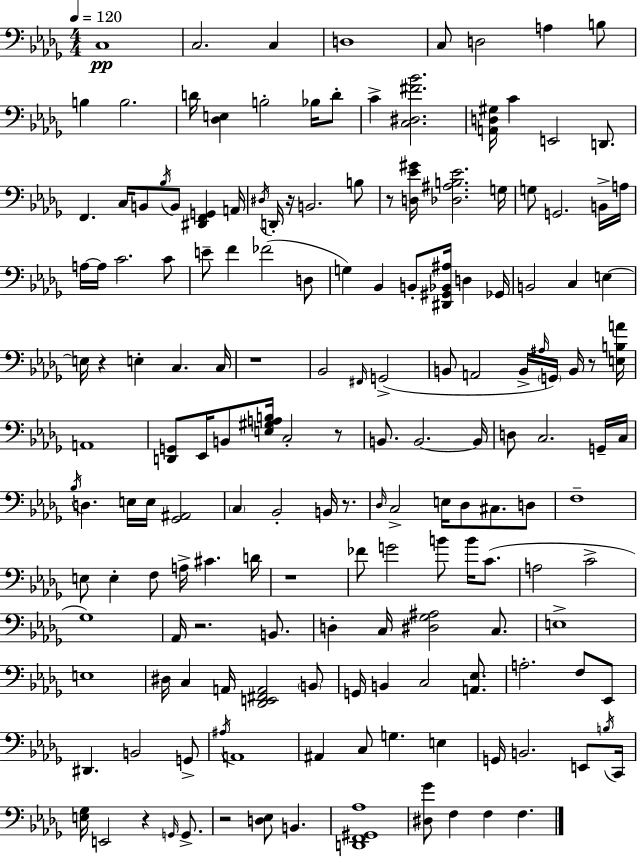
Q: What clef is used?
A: bass